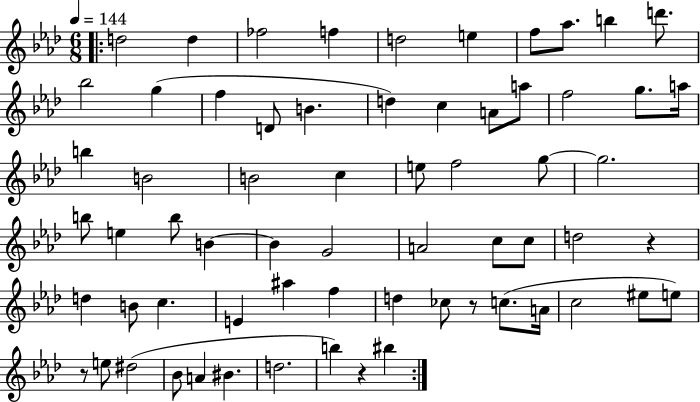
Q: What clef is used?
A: treble